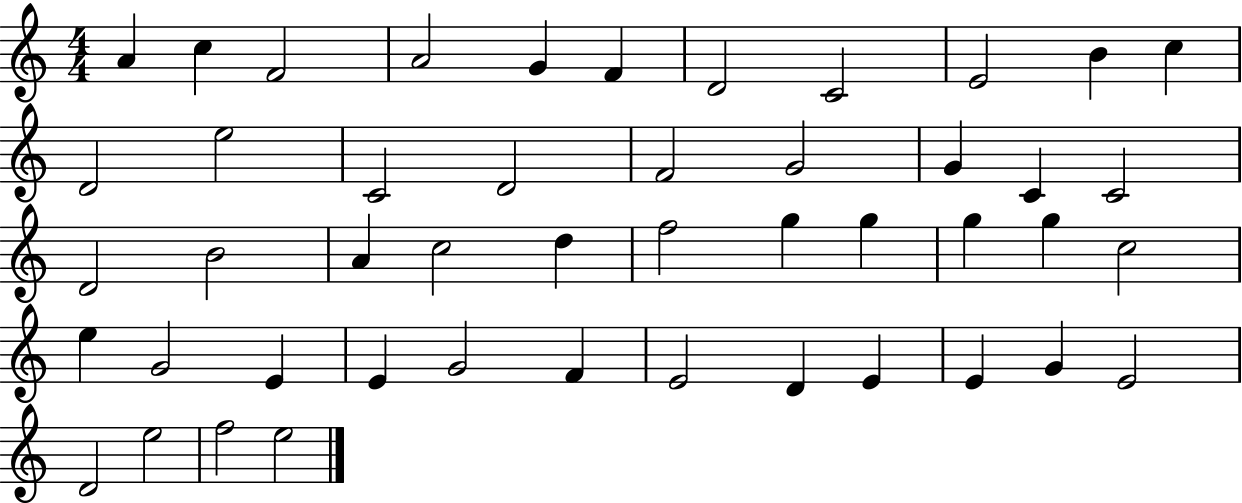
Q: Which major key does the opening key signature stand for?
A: C major